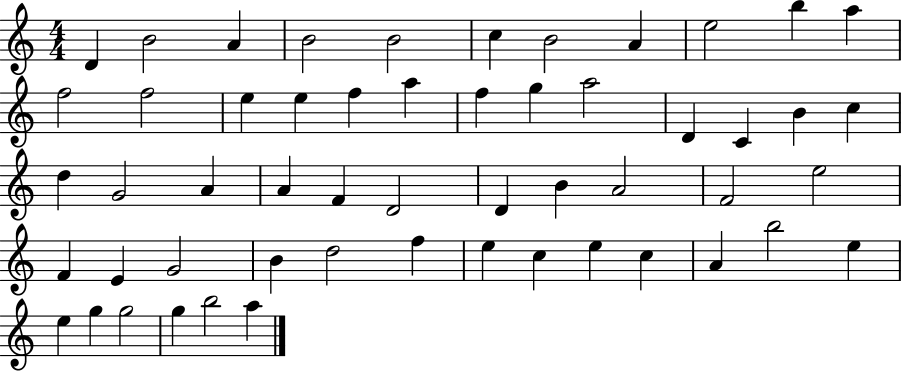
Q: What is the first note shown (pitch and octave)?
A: D4